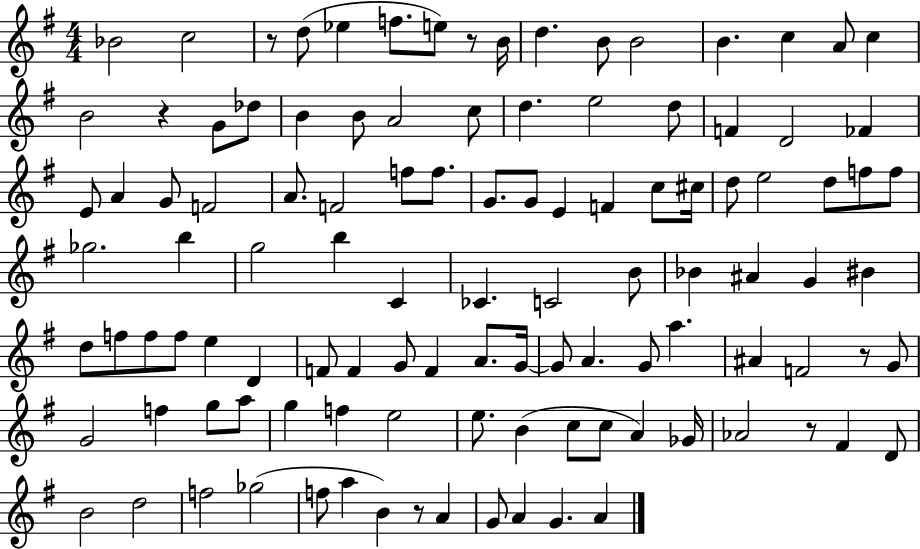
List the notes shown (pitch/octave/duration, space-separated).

Bb4/h C5/h R/e D5/e Eb5/q F5/e. E5/e R/e B4/s D5/q. B4/e B4/h B4/q. C5/q A4/e C5/q B4/h R/q G4/e Db5/e B4/q B4/e A4/h C5/e D5/q. E5/h D5/e F4/q D4/h Fb4/q E4/e A4/q G4/e F4/h A4/e. F4/h F5/e F5/e. G4/e. G4/e E4/q F4/q C5/e C#5/s D5/e E5/h D5/e F5/e F5/e Gb5/h. B5/q G5/h B5/q C4/q Cb4/q. C4/h B4/e Bb4/q A#4/q G4/q B#4/q D5/e F5/e F5/e F5/e E5/q D4/q F4/e F4/q G4/e F4/q A4/e. G4/s G4/e A4/q. G4/e A5/q. A#4/q F4/h R/e G4/e G4/h F5/q G5/e A5/e G5/q F5/q E5/h E5/e. B4/q C5/e C5/e A4/q Gb4/s Ab4/h R/e F#4/q D4/e B4/h D5/h F5/h Gb5/h F5/e A5/q B4/q R/e A4/q G4/e A4/q G4/q. A4/q